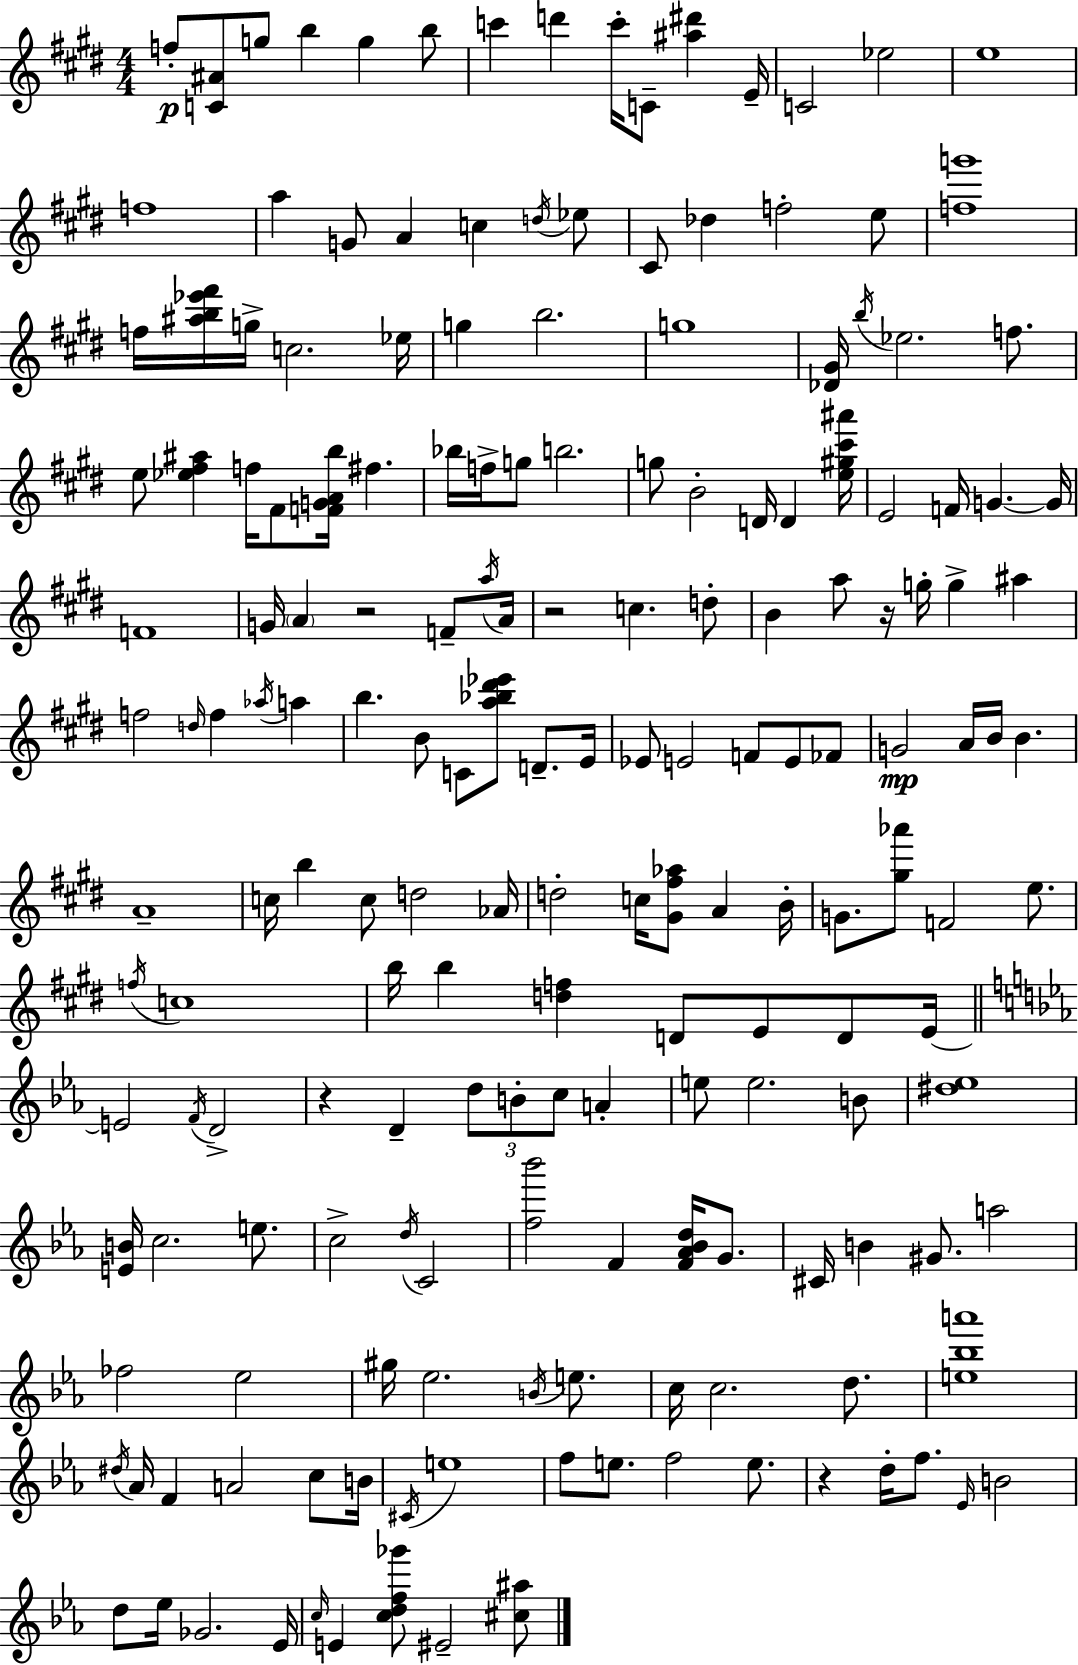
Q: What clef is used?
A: treble